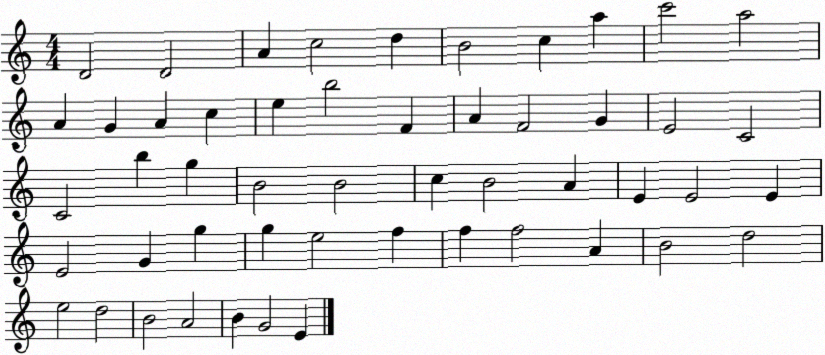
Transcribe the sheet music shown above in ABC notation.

X:1
T:
M:4/4
L:1/8
K:C
D4 D4 | A2 c4 d2 | B4 c2 a2 | c'4 a4 |
A2 G2 A2 c2 | e2 b4 F2 | A2 F4 G2 | E4 C4 |
C4 b2 g2 | B4 B4 | c2 B4 A2 | E2 E4 E2 |
E4 G2 g2 | g2 e4 f2 | f2 f4 A2 | B4 d4 |
e4 d4 | B4 A4 | B2 G4 E2 |]